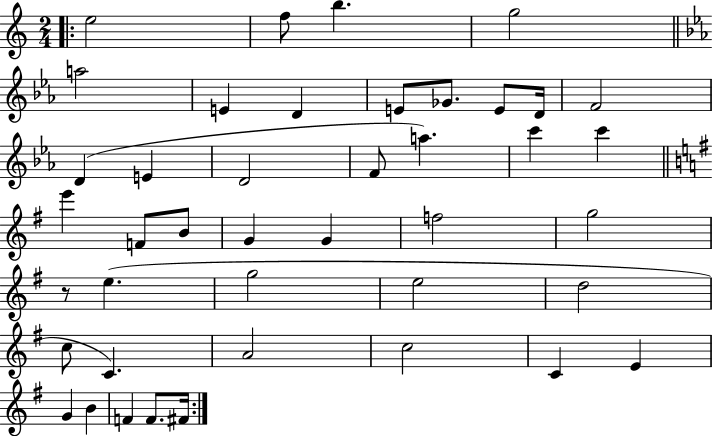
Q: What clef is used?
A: treble